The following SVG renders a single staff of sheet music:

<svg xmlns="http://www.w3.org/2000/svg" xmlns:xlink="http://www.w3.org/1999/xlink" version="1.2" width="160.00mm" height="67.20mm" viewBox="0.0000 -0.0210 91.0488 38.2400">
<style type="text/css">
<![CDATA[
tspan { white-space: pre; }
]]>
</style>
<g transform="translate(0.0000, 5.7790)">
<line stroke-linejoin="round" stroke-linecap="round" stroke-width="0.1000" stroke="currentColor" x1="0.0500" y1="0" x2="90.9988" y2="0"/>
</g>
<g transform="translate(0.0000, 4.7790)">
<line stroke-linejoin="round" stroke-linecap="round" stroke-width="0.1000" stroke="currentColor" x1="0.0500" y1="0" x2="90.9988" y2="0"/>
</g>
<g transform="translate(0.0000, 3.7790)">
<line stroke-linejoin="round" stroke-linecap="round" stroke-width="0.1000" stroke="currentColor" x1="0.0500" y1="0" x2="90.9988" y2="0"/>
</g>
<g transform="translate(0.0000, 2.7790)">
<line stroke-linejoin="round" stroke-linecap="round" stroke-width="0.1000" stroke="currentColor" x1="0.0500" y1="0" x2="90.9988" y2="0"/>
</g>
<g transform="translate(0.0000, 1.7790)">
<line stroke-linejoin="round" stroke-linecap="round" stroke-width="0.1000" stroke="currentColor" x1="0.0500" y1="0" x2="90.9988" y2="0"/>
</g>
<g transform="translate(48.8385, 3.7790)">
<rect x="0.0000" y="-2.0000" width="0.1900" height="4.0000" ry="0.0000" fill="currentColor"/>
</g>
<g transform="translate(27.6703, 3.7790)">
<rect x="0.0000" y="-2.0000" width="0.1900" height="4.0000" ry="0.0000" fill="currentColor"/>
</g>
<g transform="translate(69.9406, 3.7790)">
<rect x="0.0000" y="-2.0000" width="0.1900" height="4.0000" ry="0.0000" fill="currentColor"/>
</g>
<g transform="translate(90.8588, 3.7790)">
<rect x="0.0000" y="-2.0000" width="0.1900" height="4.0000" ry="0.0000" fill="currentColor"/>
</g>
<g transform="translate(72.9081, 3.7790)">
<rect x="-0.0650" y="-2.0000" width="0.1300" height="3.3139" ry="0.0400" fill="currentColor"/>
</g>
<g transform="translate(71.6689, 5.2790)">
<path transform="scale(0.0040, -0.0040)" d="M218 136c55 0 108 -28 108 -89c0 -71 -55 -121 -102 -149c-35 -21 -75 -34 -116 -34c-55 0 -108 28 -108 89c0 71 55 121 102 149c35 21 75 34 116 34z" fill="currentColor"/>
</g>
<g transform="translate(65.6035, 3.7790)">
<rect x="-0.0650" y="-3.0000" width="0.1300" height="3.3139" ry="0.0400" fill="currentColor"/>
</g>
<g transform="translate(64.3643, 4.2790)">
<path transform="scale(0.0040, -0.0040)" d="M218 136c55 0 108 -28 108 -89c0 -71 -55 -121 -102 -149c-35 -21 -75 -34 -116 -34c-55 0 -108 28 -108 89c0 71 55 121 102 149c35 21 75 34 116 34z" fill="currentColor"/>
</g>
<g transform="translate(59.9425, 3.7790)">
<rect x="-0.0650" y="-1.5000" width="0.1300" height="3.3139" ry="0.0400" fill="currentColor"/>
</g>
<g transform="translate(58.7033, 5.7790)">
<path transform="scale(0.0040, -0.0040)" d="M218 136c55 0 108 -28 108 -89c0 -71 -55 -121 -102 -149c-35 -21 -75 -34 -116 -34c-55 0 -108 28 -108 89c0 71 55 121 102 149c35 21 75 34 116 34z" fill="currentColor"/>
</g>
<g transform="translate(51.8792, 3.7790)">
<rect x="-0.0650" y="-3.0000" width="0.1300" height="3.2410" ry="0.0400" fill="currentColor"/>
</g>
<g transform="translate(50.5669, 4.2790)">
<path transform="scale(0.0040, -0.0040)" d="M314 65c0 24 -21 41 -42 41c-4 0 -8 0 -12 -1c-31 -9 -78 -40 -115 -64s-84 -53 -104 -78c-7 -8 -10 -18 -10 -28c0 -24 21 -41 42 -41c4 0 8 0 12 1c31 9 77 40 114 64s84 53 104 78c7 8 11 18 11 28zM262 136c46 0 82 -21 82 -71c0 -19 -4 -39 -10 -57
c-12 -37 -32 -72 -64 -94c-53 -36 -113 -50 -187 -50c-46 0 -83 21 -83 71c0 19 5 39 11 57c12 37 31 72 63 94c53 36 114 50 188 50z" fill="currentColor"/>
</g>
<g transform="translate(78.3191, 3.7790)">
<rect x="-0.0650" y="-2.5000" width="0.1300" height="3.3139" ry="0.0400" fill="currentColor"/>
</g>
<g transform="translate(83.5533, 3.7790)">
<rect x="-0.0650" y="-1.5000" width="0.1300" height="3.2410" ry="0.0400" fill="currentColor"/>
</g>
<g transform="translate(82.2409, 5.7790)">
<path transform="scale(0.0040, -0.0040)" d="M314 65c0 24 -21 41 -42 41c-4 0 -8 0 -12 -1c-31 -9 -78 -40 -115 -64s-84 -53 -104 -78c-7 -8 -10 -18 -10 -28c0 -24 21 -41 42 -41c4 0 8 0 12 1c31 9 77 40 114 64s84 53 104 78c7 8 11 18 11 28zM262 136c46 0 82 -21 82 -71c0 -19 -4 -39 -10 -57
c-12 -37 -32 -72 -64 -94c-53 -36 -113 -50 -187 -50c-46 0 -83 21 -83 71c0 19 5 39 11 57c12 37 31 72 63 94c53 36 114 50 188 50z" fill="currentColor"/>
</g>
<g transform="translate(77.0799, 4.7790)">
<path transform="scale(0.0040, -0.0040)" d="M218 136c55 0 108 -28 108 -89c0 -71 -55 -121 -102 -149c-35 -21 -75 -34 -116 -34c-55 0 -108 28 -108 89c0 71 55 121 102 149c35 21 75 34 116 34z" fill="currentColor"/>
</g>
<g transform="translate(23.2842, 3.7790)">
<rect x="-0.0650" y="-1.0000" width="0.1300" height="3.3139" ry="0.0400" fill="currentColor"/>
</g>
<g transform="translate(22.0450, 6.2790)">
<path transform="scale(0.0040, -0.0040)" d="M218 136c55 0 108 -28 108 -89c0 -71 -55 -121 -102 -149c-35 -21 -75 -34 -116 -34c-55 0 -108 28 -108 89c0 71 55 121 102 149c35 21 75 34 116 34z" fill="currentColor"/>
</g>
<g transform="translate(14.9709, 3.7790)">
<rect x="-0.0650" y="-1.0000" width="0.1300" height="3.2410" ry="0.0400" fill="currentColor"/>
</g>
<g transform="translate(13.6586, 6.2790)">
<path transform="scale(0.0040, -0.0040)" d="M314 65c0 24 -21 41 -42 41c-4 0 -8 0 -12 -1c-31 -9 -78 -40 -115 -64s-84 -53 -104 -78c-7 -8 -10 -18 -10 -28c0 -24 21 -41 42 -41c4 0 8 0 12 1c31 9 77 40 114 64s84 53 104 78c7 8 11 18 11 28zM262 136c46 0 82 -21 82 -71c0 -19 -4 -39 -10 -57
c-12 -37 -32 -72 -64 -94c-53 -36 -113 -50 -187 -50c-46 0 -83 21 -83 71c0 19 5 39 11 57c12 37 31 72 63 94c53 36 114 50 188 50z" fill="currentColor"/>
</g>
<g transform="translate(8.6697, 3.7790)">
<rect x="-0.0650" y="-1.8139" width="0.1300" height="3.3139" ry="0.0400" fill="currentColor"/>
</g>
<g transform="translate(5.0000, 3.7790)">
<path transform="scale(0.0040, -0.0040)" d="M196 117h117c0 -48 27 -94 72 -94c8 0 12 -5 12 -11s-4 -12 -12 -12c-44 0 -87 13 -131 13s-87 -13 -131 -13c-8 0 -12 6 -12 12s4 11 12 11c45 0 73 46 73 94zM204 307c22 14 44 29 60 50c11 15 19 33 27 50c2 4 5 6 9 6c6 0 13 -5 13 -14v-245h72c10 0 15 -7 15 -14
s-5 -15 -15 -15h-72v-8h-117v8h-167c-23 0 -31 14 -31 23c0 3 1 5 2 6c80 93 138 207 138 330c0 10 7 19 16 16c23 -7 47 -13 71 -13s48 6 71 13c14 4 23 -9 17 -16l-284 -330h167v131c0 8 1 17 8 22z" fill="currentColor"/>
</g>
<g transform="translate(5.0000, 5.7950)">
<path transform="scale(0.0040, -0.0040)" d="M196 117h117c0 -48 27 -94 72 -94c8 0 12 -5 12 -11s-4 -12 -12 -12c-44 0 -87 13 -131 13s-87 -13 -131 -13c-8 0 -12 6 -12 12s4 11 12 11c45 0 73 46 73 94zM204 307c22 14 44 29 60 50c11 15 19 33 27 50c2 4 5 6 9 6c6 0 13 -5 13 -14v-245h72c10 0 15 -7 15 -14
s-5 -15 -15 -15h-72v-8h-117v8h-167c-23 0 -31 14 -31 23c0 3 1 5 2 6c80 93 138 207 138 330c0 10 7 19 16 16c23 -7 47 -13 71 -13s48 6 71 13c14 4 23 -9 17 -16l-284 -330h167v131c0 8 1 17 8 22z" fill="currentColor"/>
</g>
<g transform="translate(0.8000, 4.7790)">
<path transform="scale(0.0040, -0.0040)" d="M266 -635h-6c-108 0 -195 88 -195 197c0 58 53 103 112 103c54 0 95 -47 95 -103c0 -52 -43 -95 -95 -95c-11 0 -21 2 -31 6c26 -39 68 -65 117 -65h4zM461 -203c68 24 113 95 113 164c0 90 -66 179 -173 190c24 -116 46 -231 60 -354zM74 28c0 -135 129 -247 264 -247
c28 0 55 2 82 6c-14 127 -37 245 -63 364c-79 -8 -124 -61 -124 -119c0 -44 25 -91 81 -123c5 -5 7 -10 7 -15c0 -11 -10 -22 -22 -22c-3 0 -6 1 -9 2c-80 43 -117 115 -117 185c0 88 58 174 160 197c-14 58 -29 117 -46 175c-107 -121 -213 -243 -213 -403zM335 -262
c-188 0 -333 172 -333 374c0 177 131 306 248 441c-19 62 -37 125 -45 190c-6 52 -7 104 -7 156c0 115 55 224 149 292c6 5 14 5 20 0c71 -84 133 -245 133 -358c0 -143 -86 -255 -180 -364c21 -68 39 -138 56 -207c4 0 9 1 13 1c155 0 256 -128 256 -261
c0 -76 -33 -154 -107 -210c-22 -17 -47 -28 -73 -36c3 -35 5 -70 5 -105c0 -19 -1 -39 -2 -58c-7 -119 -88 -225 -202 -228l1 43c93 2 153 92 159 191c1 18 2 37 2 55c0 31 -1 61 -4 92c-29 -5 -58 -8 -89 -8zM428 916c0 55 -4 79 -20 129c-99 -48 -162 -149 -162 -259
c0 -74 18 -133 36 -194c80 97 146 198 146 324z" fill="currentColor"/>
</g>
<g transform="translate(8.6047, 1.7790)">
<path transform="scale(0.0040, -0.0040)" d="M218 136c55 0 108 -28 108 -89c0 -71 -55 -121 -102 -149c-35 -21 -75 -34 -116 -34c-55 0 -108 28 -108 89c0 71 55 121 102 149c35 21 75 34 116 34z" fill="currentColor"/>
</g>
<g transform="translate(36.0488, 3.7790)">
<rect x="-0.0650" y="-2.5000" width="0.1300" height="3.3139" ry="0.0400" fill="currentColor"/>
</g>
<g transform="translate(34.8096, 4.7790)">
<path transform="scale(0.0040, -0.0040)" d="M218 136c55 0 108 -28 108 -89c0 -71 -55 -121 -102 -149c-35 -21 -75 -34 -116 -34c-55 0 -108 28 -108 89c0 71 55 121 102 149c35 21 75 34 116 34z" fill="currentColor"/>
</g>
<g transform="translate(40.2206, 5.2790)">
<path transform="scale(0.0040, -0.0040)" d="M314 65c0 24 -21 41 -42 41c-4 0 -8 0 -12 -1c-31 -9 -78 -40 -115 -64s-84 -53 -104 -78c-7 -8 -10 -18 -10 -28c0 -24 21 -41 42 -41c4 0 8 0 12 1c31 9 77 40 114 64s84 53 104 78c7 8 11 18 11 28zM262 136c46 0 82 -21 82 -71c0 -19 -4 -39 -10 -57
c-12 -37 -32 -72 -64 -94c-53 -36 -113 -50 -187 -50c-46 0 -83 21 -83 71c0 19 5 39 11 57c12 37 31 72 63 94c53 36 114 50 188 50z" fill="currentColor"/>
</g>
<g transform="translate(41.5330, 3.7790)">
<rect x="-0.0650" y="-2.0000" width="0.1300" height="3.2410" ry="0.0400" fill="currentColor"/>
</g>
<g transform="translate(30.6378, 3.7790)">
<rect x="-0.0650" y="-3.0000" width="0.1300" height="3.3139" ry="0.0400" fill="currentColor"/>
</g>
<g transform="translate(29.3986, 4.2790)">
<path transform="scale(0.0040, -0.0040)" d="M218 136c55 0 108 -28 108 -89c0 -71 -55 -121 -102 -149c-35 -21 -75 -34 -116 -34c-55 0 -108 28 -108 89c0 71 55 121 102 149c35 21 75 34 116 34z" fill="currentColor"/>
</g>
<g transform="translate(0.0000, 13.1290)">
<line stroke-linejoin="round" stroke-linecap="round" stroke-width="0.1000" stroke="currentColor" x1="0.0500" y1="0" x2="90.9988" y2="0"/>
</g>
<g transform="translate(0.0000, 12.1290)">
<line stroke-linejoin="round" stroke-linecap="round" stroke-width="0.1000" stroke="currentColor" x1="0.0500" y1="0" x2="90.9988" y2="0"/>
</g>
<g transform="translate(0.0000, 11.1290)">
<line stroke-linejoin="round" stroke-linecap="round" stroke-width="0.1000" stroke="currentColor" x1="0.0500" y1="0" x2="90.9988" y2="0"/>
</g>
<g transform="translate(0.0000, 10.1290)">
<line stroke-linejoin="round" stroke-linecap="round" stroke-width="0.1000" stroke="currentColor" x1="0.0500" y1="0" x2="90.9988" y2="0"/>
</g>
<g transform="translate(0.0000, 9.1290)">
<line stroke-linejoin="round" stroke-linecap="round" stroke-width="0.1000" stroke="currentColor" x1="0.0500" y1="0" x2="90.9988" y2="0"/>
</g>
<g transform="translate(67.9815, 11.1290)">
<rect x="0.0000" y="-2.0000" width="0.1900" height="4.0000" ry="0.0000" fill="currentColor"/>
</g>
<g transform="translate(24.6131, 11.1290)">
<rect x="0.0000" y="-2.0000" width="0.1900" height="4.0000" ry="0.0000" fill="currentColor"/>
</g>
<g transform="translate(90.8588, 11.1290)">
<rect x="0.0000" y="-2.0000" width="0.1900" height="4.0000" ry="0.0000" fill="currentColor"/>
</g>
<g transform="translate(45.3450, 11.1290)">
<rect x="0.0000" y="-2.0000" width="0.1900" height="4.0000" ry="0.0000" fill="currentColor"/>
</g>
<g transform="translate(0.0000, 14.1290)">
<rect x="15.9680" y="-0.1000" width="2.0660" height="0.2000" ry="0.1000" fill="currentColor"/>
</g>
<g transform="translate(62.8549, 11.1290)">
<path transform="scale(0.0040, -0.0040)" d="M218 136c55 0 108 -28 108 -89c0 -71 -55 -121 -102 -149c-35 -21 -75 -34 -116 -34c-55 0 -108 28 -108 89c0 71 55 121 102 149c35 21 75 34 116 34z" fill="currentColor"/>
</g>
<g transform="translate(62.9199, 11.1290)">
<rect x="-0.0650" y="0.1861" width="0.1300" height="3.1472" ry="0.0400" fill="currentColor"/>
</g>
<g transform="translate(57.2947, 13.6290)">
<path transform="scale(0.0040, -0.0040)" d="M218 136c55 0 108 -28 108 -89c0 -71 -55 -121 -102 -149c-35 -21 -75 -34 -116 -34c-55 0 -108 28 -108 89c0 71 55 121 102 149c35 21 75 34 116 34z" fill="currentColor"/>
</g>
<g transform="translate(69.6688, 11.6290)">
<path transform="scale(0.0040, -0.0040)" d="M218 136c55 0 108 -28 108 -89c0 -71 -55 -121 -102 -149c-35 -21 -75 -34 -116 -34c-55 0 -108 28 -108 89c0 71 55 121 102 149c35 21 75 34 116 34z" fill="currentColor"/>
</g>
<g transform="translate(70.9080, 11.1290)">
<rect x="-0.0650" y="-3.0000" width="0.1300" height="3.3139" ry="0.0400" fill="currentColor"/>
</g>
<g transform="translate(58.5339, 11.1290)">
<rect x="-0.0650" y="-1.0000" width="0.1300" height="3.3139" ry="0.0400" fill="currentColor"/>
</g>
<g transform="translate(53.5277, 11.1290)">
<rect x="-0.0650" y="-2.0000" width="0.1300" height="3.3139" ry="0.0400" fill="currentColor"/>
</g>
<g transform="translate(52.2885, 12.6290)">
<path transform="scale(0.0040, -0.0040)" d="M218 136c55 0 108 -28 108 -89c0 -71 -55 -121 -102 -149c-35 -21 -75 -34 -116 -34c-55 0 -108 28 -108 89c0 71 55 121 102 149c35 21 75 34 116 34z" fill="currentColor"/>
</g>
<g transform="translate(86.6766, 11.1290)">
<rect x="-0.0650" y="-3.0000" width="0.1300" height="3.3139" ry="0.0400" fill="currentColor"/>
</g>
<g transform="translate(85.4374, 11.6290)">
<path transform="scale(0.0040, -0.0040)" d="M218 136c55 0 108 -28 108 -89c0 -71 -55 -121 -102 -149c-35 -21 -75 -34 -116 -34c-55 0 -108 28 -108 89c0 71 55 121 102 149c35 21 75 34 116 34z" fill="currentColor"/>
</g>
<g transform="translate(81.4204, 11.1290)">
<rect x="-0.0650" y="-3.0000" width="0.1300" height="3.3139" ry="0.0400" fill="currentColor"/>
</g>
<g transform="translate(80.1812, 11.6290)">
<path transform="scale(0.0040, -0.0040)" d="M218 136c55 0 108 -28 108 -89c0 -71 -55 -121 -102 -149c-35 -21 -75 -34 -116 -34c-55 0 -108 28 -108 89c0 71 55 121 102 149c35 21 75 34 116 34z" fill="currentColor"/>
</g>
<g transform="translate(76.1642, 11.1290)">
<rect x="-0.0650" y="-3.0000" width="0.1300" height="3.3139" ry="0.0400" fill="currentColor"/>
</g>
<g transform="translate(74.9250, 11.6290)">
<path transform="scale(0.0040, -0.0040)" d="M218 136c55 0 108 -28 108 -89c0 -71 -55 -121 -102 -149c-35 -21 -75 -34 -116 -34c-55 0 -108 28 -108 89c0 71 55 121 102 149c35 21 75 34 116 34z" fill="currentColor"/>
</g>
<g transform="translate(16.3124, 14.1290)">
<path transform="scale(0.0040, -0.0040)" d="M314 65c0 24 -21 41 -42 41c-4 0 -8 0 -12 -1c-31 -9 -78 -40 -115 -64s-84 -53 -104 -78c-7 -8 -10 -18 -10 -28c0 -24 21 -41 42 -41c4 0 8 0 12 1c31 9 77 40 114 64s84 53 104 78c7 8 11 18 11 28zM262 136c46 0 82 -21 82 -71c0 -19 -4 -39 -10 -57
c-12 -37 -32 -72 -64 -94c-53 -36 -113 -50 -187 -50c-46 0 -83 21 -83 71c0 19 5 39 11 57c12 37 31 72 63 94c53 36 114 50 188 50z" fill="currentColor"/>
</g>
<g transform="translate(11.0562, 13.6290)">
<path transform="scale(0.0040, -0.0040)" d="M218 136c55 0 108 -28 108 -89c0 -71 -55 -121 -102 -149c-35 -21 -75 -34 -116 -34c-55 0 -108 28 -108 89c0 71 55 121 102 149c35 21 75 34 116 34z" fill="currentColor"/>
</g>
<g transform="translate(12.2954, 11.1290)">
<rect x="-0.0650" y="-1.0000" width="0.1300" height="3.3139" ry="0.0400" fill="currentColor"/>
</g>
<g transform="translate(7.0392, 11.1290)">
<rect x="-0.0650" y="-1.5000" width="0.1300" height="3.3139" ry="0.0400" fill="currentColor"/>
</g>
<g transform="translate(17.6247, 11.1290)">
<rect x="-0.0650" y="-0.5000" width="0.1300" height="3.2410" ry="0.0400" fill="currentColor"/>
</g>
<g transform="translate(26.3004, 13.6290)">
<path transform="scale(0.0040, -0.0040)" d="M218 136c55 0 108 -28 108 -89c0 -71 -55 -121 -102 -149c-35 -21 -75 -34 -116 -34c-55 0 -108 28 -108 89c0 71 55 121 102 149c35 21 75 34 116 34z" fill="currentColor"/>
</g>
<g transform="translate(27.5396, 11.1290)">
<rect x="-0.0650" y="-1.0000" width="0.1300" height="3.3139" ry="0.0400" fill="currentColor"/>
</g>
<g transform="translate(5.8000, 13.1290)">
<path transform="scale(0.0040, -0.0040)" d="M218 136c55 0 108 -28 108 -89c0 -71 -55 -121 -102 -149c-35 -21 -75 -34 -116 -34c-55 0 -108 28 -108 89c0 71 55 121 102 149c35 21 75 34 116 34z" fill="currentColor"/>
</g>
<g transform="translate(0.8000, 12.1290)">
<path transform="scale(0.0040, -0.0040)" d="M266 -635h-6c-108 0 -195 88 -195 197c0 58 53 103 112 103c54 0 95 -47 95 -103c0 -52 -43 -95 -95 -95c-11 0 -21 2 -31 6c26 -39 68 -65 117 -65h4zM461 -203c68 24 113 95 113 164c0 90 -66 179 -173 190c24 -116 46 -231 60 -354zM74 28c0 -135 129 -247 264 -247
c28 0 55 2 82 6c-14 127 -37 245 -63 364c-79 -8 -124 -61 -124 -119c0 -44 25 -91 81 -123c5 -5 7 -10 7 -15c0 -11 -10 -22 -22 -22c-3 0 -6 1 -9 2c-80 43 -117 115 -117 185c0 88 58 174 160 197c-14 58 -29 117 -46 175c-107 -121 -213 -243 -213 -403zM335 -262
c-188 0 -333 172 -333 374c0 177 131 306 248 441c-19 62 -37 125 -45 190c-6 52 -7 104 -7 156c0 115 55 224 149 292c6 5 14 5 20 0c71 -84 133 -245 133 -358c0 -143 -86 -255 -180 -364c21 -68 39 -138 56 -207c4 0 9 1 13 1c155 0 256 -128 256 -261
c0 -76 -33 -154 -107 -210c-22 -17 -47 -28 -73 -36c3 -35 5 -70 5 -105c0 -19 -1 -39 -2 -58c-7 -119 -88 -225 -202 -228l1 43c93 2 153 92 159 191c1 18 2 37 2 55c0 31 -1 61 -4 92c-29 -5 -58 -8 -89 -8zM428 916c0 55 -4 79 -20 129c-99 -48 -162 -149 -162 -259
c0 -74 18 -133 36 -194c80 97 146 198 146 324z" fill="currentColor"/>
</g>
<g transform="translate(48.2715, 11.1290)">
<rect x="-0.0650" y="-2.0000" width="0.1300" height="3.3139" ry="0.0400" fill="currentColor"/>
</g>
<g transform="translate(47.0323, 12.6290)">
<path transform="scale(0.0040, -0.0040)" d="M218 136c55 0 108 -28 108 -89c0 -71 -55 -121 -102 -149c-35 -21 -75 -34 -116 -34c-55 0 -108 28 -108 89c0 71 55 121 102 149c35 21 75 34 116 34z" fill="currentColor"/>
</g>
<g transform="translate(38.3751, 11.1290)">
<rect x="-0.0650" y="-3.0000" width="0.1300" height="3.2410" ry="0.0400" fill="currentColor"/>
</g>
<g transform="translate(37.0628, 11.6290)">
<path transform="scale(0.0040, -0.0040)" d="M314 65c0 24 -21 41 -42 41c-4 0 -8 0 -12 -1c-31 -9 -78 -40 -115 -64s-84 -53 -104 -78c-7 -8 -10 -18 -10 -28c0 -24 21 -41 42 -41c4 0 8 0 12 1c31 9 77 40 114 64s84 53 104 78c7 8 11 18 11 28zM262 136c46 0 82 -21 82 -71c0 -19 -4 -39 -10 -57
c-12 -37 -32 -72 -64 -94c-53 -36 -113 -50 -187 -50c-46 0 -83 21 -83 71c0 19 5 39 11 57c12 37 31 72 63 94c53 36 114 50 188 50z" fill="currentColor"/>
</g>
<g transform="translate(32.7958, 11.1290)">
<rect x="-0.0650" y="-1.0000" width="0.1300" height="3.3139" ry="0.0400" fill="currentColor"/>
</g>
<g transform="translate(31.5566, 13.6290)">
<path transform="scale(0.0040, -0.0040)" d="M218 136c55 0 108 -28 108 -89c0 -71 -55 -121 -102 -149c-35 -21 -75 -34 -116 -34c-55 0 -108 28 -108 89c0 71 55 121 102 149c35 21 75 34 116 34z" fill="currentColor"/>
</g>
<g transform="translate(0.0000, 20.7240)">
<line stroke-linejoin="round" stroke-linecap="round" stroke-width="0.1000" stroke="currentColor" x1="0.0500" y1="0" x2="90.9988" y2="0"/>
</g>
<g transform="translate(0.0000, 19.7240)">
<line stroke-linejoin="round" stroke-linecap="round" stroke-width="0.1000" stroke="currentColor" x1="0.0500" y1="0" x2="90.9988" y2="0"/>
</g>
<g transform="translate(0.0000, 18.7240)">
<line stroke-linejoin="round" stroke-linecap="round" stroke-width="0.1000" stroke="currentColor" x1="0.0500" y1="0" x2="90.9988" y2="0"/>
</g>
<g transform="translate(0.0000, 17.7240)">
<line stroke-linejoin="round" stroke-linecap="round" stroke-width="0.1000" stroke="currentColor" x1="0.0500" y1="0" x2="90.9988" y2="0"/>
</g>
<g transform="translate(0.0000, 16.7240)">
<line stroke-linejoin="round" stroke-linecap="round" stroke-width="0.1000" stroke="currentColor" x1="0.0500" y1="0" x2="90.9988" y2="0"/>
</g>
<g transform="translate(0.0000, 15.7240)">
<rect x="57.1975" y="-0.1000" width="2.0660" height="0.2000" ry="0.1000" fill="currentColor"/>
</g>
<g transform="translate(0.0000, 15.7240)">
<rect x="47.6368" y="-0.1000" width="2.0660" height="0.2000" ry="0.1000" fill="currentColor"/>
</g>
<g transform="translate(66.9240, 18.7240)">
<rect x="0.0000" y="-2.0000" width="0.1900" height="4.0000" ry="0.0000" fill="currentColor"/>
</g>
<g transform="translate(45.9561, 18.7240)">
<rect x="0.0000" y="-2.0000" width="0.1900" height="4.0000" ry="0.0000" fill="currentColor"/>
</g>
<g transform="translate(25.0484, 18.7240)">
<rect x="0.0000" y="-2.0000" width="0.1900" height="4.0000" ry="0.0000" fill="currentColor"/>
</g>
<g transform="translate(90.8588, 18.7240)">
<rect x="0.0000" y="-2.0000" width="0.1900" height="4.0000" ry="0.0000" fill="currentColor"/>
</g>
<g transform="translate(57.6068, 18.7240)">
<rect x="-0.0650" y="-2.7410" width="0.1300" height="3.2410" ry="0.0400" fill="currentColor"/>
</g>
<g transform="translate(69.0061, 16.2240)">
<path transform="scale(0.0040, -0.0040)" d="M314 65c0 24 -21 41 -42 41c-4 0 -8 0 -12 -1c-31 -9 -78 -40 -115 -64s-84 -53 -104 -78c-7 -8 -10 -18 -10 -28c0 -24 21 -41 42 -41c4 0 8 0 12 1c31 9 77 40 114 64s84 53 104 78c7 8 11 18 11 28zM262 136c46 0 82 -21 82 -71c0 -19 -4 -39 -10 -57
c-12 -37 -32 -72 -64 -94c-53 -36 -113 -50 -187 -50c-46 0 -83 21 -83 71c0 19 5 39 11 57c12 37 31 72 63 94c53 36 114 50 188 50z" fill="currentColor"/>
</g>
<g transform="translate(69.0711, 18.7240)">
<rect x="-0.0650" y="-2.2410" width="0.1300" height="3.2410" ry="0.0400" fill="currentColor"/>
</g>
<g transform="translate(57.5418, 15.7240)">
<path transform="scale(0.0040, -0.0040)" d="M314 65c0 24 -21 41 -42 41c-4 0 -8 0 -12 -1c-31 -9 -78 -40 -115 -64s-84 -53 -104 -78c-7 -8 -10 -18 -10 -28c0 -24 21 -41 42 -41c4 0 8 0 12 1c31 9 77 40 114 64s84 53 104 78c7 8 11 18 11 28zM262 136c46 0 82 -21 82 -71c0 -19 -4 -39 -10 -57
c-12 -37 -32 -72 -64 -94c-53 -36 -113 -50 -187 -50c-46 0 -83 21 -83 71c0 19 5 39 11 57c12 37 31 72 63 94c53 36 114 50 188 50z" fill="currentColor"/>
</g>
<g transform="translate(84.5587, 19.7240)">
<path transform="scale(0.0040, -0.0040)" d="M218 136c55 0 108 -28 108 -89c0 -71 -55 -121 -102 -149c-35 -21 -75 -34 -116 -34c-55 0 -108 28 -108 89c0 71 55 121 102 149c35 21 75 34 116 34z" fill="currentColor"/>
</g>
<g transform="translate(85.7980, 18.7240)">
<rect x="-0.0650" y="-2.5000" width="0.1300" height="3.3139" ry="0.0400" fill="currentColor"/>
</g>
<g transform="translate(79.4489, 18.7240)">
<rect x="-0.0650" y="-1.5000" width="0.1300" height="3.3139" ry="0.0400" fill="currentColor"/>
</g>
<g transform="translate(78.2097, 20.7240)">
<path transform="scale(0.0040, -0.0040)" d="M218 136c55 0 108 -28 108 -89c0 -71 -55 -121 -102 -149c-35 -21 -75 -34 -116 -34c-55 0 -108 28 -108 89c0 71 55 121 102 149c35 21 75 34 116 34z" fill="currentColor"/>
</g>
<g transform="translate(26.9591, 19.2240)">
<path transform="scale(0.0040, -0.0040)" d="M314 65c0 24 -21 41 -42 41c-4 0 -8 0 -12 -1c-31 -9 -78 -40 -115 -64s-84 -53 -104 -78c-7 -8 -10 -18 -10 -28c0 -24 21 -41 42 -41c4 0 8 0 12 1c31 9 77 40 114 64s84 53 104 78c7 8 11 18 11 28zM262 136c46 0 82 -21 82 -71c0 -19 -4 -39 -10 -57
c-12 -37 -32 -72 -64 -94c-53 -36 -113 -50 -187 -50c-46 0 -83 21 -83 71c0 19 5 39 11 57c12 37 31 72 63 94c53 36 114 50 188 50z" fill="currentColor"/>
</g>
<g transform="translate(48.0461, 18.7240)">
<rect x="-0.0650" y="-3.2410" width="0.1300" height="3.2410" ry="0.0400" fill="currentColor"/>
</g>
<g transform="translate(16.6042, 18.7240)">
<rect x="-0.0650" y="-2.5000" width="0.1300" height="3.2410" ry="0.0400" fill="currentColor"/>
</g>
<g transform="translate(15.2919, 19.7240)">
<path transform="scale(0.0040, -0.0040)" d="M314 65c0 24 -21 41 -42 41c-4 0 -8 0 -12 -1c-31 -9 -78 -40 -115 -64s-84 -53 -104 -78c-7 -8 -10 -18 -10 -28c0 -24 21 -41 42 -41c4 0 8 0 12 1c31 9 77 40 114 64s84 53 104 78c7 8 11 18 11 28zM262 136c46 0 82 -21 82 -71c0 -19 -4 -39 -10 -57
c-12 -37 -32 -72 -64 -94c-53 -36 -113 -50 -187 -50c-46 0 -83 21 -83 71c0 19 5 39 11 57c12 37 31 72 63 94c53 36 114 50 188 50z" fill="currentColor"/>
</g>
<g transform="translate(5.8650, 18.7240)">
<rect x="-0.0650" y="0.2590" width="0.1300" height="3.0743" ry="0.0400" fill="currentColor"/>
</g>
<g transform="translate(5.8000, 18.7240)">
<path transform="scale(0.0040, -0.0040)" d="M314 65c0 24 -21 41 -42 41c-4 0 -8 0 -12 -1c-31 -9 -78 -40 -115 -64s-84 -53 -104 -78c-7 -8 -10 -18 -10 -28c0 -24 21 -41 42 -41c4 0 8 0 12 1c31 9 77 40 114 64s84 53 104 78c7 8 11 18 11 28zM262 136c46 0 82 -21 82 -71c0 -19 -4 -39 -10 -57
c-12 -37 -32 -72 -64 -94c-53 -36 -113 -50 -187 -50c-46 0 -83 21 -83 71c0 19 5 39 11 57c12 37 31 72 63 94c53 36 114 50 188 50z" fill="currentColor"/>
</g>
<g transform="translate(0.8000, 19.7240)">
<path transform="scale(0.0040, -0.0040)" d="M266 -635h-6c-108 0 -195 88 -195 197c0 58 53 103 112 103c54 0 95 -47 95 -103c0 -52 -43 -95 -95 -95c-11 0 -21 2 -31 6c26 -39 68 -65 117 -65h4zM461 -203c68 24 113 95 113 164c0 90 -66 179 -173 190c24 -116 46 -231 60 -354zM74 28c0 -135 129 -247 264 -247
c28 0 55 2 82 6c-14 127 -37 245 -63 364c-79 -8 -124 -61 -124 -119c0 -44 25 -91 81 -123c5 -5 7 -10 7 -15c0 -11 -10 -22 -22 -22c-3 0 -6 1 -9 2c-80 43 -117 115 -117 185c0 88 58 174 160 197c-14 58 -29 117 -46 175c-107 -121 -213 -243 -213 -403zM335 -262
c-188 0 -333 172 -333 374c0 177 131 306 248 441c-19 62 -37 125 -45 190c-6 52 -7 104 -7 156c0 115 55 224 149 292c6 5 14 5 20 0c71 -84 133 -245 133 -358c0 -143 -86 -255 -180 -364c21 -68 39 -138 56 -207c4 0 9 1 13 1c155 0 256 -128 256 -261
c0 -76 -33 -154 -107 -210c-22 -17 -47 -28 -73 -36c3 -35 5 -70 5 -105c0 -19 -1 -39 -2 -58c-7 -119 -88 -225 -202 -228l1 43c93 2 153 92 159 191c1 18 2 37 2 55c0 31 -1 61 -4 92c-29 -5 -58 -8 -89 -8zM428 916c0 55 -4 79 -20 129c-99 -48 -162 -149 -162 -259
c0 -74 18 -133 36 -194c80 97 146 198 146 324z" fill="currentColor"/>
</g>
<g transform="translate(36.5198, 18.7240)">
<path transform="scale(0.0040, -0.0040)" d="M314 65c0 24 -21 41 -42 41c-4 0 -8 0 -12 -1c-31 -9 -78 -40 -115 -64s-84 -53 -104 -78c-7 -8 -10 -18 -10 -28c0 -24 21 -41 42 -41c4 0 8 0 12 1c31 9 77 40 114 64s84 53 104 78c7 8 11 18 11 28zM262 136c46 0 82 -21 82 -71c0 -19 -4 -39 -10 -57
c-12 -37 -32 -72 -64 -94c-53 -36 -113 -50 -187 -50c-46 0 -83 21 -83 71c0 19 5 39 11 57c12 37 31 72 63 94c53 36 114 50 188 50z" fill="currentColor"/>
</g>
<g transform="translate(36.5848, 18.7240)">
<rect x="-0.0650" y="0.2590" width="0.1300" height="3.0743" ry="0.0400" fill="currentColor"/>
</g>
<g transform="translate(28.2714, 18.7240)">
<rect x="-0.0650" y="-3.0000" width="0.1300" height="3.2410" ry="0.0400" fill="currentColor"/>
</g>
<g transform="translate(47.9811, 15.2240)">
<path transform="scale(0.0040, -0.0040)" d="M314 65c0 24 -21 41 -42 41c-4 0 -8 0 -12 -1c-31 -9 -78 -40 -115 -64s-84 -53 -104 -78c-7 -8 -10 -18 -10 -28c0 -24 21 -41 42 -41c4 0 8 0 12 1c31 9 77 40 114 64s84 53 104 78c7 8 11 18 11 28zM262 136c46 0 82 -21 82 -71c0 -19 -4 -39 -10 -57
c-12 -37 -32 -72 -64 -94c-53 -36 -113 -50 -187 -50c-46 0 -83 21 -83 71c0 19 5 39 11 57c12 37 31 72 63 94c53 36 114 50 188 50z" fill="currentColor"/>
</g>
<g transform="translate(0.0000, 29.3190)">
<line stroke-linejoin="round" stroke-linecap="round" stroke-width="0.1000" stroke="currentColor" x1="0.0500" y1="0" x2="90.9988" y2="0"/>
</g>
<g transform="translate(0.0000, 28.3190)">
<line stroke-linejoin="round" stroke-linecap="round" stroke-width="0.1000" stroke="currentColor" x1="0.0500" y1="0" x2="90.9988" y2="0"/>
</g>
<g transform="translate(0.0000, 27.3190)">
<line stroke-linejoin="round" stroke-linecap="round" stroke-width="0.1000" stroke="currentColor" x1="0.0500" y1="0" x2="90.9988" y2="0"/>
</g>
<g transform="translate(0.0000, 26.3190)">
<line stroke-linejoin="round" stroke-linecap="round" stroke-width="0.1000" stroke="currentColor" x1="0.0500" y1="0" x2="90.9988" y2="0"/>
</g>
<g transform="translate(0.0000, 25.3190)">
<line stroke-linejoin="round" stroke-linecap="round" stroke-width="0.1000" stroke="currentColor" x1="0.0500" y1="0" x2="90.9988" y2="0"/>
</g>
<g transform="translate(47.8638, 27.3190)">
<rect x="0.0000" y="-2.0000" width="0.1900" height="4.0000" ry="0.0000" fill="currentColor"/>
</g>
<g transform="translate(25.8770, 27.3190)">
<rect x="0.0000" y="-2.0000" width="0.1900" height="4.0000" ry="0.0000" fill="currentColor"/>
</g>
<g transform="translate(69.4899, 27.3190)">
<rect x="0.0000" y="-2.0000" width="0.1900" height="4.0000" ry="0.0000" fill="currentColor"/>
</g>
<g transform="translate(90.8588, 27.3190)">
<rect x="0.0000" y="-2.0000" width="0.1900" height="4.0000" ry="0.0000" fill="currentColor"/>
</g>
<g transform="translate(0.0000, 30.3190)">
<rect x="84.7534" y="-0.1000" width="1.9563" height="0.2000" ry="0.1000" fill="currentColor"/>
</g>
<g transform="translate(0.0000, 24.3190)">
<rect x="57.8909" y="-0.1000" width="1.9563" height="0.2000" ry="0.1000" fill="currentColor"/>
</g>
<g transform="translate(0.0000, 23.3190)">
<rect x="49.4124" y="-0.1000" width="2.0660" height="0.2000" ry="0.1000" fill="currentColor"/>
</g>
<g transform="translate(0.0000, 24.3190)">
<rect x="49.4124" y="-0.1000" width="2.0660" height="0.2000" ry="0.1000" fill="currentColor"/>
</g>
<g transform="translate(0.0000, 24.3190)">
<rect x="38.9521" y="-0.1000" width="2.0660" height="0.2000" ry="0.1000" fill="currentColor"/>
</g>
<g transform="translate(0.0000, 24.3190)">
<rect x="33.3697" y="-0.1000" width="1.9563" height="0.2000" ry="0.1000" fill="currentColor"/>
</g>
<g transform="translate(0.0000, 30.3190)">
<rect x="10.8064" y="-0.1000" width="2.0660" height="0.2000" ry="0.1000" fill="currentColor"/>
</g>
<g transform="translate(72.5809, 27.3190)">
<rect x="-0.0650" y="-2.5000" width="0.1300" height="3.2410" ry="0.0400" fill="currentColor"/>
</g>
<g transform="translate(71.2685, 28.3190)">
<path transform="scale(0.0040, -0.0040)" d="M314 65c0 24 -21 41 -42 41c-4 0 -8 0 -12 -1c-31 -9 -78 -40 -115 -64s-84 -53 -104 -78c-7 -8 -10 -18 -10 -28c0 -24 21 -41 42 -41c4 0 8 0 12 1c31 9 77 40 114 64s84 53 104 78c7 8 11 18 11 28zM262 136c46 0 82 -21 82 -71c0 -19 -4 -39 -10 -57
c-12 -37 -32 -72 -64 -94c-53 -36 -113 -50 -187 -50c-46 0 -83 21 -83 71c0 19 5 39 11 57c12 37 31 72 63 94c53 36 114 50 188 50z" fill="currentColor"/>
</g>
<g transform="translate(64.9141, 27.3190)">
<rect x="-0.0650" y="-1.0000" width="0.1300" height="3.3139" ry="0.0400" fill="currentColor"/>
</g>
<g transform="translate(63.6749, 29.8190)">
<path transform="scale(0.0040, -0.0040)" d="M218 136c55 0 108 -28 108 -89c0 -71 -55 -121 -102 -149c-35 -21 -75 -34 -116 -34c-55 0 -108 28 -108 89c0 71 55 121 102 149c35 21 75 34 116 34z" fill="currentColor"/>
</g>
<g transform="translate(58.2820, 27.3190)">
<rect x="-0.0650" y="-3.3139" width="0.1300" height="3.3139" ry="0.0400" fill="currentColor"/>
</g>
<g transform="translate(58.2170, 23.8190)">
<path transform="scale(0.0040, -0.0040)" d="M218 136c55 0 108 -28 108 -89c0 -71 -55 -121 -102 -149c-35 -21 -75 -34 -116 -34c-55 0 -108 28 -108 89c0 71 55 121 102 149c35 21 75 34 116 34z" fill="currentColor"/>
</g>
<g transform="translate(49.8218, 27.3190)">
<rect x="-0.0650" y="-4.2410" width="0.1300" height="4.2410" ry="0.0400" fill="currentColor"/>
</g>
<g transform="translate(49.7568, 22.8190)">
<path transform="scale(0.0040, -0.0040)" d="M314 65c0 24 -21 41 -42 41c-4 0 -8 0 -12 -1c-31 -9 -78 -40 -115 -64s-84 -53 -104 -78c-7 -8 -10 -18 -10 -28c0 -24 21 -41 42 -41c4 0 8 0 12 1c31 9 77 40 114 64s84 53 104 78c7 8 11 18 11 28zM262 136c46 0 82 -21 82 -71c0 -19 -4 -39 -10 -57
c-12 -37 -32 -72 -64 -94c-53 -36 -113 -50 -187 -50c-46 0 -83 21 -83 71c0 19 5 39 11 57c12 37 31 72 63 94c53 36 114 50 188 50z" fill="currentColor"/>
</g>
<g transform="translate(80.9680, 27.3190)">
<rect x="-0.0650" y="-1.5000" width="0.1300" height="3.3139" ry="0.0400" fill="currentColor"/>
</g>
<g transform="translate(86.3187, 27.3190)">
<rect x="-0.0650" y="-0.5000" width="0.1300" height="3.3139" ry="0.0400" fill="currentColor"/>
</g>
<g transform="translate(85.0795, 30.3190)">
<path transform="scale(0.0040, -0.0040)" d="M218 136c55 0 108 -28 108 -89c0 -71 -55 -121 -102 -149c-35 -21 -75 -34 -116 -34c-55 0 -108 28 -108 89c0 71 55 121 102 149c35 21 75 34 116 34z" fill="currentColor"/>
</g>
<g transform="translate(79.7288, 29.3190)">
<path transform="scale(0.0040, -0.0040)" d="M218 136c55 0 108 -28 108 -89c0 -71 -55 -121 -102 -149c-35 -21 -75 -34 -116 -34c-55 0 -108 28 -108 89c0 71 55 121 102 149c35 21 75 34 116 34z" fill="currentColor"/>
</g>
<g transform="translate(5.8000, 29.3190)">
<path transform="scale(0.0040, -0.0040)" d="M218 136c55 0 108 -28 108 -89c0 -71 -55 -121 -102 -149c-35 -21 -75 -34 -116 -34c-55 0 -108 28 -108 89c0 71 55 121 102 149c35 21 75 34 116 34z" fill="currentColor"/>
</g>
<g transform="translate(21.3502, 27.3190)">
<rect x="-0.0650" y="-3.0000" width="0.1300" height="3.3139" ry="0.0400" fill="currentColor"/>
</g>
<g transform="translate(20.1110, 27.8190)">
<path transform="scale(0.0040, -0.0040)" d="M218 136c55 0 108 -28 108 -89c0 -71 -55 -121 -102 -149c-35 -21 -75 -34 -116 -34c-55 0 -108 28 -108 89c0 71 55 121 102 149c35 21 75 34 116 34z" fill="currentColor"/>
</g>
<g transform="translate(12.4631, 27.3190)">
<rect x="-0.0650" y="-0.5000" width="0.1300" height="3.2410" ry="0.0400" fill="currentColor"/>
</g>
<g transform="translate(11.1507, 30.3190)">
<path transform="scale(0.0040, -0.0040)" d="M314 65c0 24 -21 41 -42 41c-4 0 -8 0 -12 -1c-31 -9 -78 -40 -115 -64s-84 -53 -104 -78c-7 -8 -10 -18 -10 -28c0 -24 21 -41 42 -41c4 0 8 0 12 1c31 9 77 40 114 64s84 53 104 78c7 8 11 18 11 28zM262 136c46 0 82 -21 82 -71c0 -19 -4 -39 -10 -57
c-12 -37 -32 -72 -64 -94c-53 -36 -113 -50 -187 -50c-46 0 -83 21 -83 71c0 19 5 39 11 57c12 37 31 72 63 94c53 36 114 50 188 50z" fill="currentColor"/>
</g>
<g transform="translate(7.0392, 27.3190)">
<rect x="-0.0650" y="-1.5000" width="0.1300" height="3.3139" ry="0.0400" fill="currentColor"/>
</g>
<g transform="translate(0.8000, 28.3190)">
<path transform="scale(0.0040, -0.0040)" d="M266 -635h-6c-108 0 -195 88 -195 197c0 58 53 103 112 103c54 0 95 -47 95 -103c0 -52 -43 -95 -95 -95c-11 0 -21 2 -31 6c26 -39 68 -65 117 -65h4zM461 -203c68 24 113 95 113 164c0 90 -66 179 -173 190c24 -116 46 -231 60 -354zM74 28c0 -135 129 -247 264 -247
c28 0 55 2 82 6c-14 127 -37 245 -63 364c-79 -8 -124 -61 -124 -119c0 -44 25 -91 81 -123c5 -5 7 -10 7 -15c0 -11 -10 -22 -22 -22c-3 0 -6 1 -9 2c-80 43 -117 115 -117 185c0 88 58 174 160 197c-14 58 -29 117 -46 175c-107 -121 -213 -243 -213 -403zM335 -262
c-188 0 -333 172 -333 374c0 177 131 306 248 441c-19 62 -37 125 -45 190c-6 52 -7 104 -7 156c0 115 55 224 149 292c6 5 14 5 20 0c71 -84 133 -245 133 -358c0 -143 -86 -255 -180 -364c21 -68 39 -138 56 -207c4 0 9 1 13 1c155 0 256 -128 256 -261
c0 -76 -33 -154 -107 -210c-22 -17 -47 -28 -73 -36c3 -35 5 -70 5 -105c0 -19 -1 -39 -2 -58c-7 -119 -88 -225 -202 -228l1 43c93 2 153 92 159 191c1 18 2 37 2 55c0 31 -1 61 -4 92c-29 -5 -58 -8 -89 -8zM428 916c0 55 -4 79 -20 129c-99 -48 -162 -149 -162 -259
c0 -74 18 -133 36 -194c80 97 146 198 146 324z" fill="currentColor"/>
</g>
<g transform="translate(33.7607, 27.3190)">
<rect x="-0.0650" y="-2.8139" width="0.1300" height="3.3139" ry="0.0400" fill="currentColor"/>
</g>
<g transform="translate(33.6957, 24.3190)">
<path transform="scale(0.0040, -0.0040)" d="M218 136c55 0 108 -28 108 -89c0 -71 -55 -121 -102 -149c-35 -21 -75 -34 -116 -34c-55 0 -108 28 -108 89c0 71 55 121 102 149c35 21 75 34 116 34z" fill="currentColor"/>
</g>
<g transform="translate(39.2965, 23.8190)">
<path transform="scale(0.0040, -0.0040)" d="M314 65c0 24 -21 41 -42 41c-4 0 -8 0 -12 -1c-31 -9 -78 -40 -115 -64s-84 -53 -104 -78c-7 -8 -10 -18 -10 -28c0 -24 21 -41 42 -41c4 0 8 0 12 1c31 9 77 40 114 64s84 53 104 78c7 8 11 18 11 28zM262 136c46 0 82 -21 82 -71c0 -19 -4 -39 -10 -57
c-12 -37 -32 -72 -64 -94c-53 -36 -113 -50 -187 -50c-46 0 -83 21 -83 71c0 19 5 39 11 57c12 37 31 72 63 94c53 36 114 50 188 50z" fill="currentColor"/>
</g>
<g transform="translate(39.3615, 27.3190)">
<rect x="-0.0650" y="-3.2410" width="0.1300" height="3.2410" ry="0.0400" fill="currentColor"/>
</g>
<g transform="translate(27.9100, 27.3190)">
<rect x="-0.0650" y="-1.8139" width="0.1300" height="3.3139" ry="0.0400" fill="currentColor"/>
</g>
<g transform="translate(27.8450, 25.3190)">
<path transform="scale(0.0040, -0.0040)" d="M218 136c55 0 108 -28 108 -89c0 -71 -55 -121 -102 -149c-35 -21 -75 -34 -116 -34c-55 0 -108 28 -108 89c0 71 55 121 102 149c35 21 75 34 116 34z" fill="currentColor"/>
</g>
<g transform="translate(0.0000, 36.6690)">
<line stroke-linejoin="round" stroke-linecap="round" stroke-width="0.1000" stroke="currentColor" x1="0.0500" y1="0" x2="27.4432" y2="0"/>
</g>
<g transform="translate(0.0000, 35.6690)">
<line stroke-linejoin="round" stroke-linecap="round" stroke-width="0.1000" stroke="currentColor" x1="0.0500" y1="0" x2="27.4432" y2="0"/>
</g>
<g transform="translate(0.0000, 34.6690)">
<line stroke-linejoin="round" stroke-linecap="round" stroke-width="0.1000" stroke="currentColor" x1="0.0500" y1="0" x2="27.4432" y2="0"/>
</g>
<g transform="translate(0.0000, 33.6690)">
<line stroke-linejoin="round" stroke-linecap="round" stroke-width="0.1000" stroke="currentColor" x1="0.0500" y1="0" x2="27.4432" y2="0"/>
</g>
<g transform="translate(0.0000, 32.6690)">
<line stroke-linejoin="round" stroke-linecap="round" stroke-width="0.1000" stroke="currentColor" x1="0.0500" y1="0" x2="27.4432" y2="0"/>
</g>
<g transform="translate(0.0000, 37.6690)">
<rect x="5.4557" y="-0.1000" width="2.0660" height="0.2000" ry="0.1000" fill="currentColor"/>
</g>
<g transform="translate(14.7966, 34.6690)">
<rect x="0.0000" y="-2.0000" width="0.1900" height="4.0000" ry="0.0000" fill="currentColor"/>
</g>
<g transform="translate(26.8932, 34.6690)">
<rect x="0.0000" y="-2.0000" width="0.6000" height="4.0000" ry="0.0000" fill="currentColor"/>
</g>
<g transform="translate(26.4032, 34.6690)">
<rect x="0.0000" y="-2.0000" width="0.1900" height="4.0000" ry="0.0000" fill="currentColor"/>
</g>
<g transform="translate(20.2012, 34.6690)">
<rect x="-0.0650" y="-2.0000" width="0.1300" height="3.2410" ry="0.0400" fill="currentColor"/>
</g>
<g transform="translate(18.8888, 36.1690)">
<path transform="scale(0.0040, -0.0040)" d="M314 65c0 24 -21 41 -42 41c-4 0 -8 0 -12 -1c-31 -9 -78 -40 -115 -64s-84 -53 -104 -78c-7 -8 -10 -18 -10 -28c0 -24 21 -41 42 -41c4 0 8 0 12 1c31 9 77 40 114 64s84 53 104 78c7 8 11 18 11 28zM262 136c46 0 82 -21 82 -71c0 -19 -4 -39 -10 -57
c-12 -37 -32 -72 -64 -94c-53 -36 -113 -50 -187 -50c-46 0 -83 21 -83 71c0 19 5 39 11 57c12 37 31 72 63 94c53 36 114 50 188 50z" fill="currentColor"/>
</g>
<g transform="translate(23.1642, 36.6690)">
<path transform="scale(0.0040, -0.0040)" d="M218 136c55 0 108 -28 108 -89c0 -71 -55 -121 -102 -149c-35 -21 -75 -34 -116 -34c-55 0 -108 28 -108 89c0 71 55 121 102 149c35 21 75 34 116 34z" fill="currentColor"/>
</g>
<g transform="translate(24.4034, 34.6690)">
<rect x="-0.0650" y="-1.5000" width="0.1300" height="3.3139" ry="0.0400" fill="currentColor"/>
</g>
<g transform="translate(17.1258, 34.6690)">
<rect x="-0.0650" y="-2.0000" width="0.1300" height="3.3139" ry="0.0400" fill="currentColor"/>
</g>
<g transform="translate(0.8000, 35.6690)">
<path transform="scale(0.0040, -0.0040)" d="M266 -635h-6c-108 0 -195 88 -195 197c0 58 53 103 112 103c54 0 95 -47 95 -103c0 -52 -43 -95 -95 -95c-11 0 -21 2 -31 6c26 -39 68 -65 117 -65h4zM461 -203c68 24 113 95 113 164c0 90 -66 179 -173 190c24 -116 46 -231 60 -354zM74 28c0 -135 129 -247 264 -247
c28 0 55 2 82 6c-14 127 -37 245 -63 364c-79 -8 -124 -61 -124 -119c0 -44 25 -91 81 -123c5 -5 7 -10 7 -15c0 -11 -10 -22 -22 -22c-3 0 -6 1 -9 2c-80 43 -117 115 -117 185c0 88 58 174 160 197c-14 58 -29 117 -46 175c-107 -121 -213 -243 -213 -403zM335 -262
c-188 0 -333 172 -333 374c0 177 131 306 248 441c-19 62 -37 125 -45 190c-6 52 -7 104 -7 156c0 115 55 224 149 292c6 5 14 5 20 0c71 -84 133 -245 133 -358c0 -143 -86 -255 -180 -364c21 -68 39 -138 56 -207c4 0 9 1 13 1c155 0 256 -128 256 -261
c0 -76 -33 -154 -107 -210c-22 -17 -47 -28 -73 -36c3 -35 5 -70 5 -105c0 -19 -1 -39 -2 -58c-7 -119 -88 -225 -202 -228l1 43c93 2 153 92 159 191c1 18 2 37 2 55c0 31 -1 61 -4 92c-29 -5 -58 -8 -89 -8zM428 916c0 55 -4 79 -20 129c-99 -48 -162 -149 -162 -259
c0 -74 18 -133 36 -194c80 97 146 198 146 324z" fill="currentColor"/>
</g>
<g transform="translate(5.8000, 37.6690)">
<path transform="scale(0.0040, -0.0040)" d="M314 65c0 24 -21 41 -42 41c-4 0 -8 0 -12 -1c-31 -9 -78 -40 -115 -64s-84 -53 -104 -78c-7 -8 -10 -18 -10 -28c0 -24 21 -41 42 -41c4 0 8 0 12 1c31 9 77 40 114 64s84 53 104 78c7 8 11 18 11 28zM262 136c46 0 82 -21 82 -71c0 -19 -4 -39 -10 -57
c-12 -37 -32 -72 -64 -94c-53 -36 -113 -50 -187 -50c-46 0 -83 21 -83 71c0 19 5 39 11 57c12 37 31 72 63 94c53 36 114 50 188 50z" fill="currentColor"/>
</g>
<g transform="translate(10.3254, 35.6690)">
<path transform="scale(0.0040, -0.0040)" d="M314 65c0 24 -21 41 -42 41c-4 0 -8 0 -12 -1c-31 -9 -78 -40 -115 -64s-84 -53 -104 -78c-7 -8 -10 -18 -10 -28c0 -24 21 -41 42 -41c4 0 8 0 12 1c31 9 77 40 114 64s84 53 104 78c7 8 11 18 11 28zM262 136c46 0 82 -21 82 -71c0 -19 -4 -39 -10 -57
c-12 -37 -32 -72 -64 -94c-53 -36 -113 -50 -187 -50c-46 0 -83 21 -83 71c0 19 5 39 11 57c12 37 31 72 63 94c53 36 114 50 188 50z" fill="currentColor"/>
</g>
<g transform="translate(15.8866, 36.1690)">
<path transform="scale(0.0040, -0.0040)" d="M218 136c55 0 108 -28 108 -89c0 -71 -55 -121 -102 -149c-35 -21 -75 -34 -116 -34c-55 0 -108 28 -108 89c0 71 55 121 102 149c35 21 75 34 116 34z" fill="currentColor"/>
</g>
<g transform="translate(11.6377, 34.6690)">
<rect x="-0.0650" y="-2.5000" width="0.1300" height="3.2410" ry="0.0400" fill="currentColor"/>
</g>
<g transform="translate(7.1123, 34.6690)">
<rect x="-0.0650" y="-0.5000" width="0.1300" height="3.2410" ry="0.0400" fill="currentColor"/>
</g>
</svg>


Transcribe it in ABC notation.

X:1
T:
M:4/4
L:1/8
K:C
f2 D4 D2 | A2 G2 F4 | A4 E2 A2 | F2 G2 E4 |
E2 D2 C4 | D2 D2 A4 | F2 F2 D2 B2 | A2 A2 A2 A2 |
B4 G4 | A4 B4 | b4 a4 | g4 E2 G2 |
E2 C4 A2 | f2 a2 b4 | d'4 b2 D2 | G4 E2 C2 |
C4 G4 | F2 F4 E2 |]